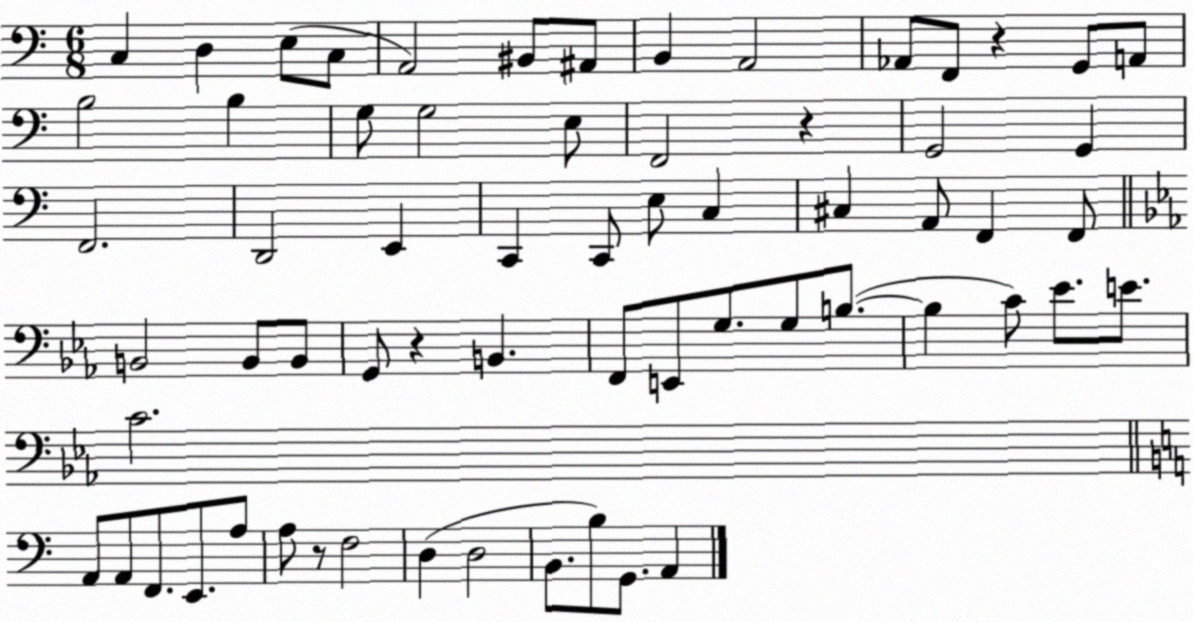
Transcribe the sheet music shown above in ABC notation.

X:1
T:
M:6/8
L:1/8
K:C clef=bass
C,2 D,2 (E, C, | A,,4) ^B,, ^A,, | B,,2 A,,4 | _A,, F,, z2 G,, =A,, |
B,4 B,2 | G, G,4 E, | F,,4 z2 | G,,4 G,,2 |
F,,6 | D,,4 E,,2 | C,,2 C,, E, C,2 | ^C,2 A,, F,,2 F,, ||
K:Eb clef=bass
=B,,4 =B,, =B,, | G,, z2 =B,,3 | F,, =E,, G,3/2 G, (=B,3/2- | =B,2 C) E3/2 =E3/2 |
C6 ||
K:C clef=bass
A,, A,, F,,3/2 E,,3/2 A, | A, z F,4 | (D,2 D,4 | B,,3/2 B,) G,,3/2 A,,2 |]